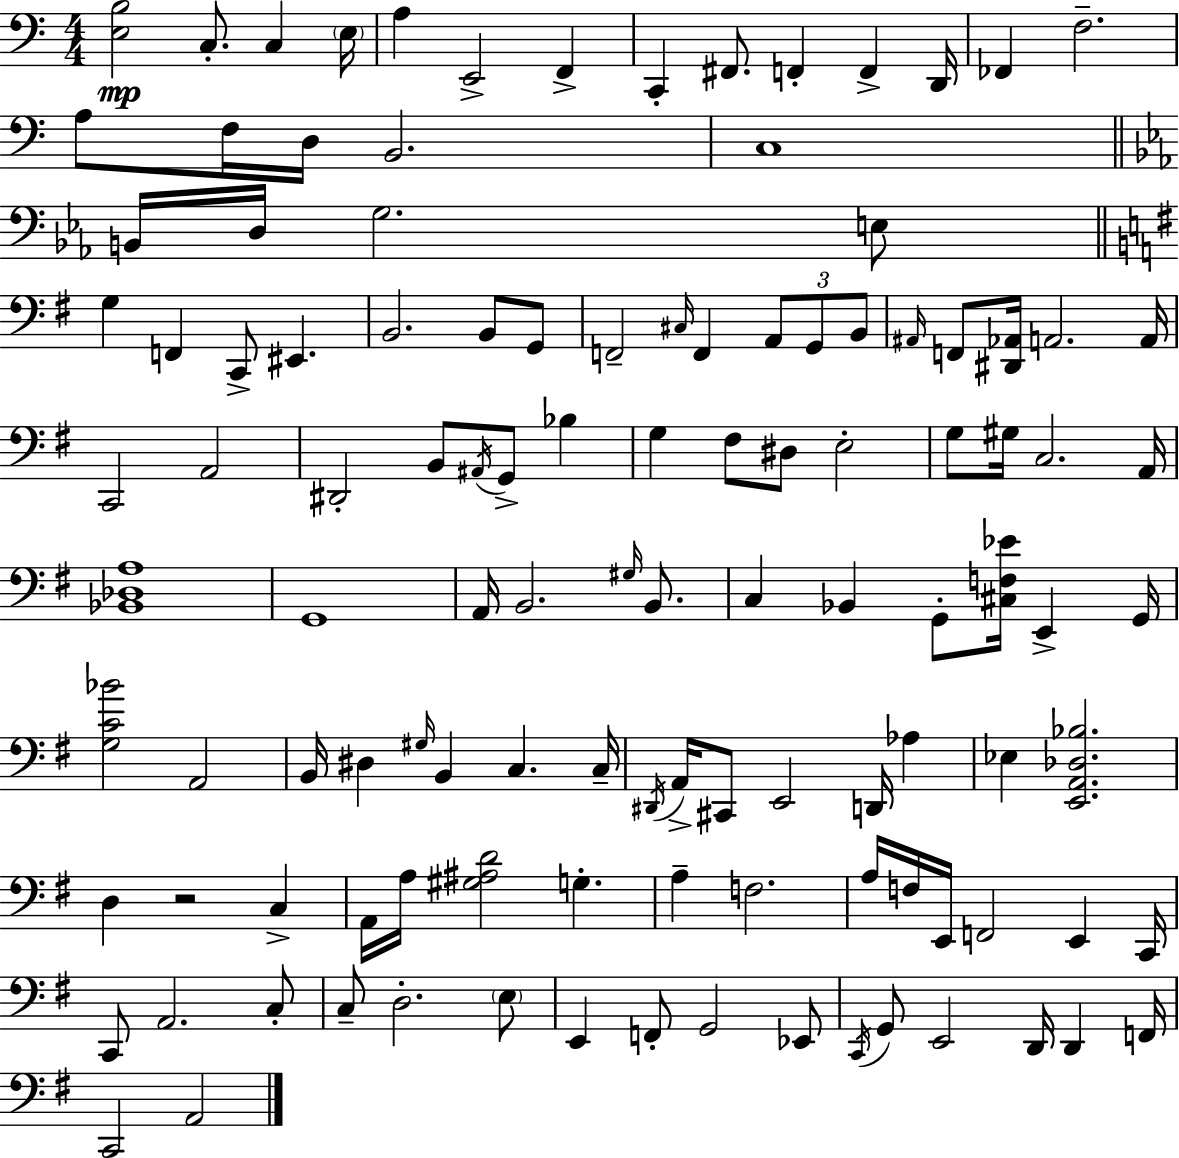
[E3,B3]/h C3/e. C3/q E3/s A3/q E2/h F2/q C2/q F#2/e. F2/q F2/q D2/s Fb2/q F3/h. A3/e F3/s D3/s B2/h. C3/w B2/s D3/s G3/h. E3/e G3/q F2/q C2/e E#2/q. B2/h. B2/e G2/e F2/h {C#3/s} F2/q 3(A2/e G2/e B2/e) {A#2/s} F2/e [D#2,Ab2]/s A2/h. A2/s C2/h A2/h D#2/h B2/e {A#2/s} G2/e Bb3/q G3/q F#3/e D#3/e E3/h G3/e G#3/s C3/h. A2/s [Bb2,Db3,A3]/w G2/w A2/s B2/h. {G#3/s} B2/e. C3/q Bb2/q G2/e [C#3,F3,Eb4]/s E2/q G2/s [G3,C4,Bb4]/h A2/h B2/s D#3/q {G#3/s} B2/q C3/q. C3/s {D#2/s} A2/s C#2/e E2/h D2/s Ab3/q Eb3/q [E2,A2,Db3,Bb3]/h. D3/q R/h C3/q A2/s A3/s [G#3,A#3,D4]/h G3/q. A3/q F3/h. A3/s F3/s E2/s F2/h E2/q C2/s C2/e A2/h. C3/e C3/e D3/h. E3/e E2/q F2/e G2/h Eb2/e {C2/s} G2/e E2/h D2/s D2/q F2/s C2/h A2/h